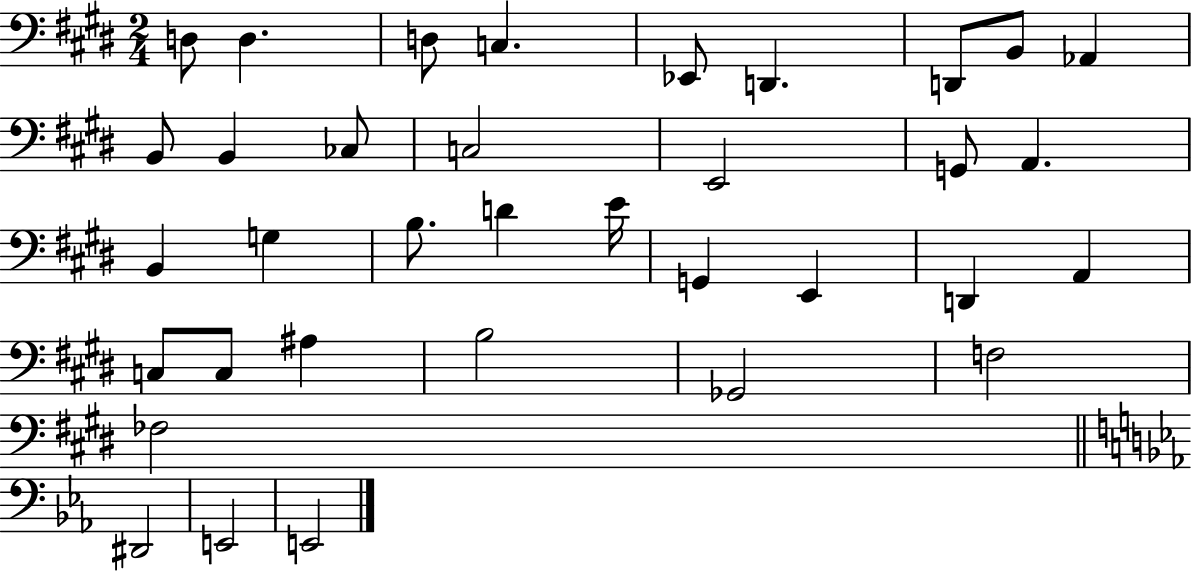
{
  \clef bass
  \numericTimeSignature
  \time 2/4
  \key e \major
  d8 d4. | d8 c4. | ees,8 d,4. | d,8 b,8 aes,4 | \break b,8 b,4 ces8 | c2 | e,2 | g,8 a,4. | \break b,4 g4 | b8. d'4 e'16 | g,4 e,4 | d,4 a,4 | \break c8 c8 ais4 | b2 | ges,2 | f2 | \break fes2 | \bar "||" \break \key ees \major dis,2 | e,2 | e,2 | \bar "|."
}